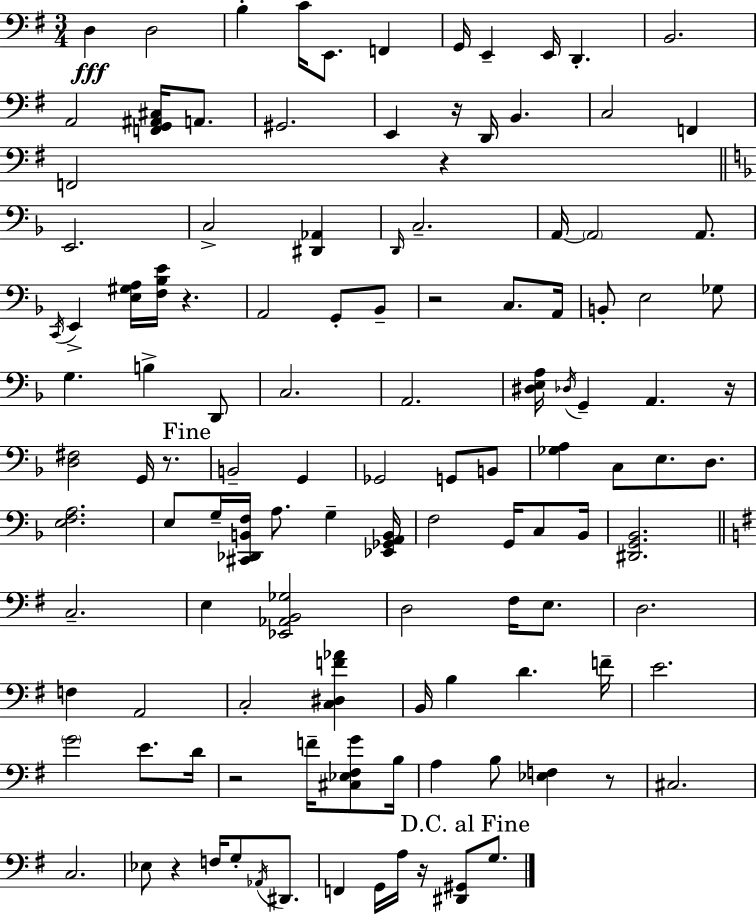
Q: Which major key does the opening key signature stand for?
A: G major